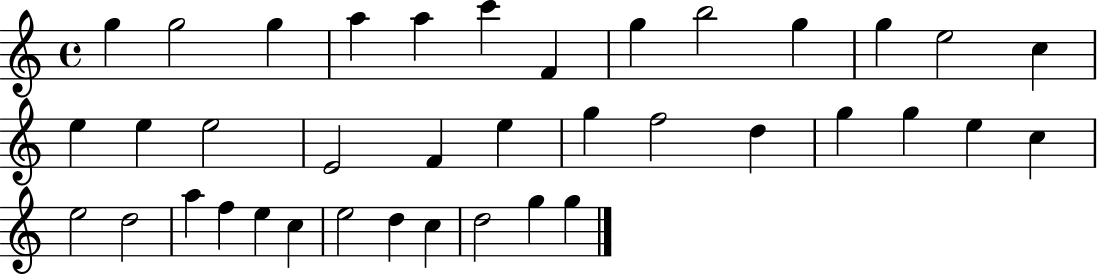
X:1
T:
M:C
L:1/8
K:C
g2 g4 g2 | a2 a2 c'2 F2 | g2 b4 g2 | g2 e4 c2 |
e2 e2 e4 | E4 F2 e2 | g2 f4 d2 | g2 g2 e2 c2 |
e4 d4 | a2 f2 e2 c2 | e4 d2 c2 | d4 g2 g2 |]